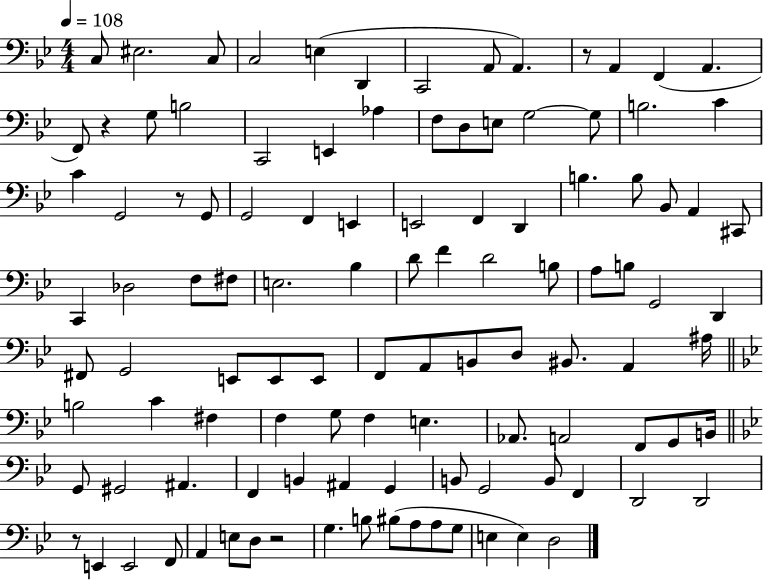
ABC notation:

X:1
T:
M:4/4
L:1/8
Q:1/4=108
K:Bb clef=bass
C, ^E,6 C, | C,4 (=E,2 D,,2 | C,,4 A,, A,,3) | z A,,2 (F,,2 A,,3 |
F,,) z2 G, =B,4 | C,,4 =E,,2 _A,2 | F, D, =E, G,4- G, | =B,6 C2 |
C2 G,,4 z G,, | G,,4 F,,2 =E,,2 | =E,,4 F,,2 D,,2 | =B,3 =B, _B,, A,,2 ^C,, |
C,,2 _D,4 F, ^F, | =E,6 B,2 | D F2 D4 =B, | A, =B, G,,4 D,,2 |
^F,, G,,4 =E,, =E,, =E,, | F,, A,, =B,, D, ^B,,3/2 A,,2 ^A,/2 ||
K:Bb clef=bass
=B,4 C2 ^F,2 | F,2 G, F,2 =E,3 | _A,,3/2 =A,,4 F,, G,, =B,,/2 ||
K:Gm clef=bass
G,, ^G,,4 ^A,,3 | F,,2 =B,,2 ^A,,2 G,,2 | =B,, G,,4 =B,, F,,2 | D,,4 D,,4 |
z =E,,2 =E,,4 F,, | A,,2 =E, D, z4 | G,3 =B, (^B, A, A, G, | =E,2 =E,2) D,4 |]